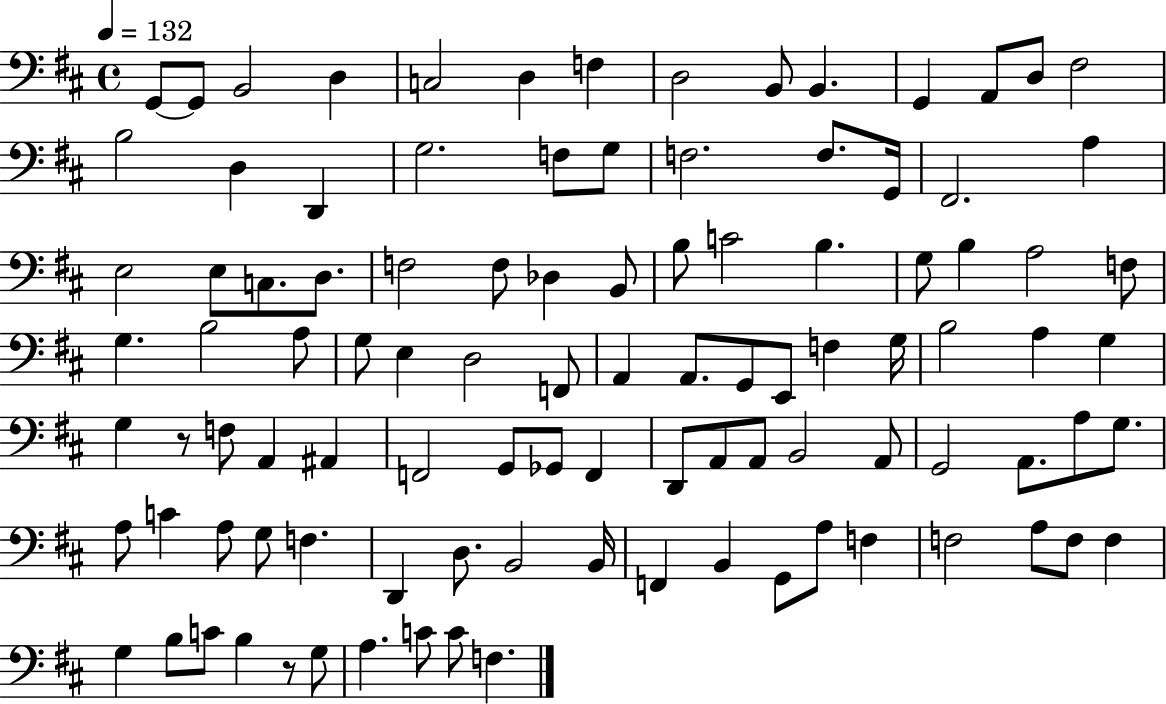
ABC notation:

X:1
T:
M:C
L:1/8
Q:1/4=132
K:D clef=bass
G,,- G,, B,,4 D,2 | =C,4 D,2 =F,2 | D,4 B,, B,,3 | G,,2 A,, D, F,4 |
B,4 D,2 D,,2 | G,6 =F, G, | =F,6 =F,3/2 G,,/2 | F,,6 A,2 |
E,4 E, =C,3/2 D,3/2 | =F,4 =F, _D,2 B,, | B, =C4 B,3 | G, B,2 A,4 =F, |
G,3 B,4 A, | G, E,2 D,4 =F,, | A,,2 A,,3/2 G,, E,, =F,2 G,/2 | B,4 A,2 G,2 |
G,2 z =F, A,,2 ^A,,2 | =F,,4 G,, _G,, =F,,2 | D,, A,, A,, B,,4 A,, | G,,4 A,,3/2 A, G,3/2 |
A, =C2 A, G, =F,3 | D,,2 D,3/2 B,,4 B,,/2 | =F,,2 B,,2 G,, A, =F,2 | =F,4 A, =F, =F,2 |
G,2 B, =C B,2 z G, | A,3 =C =C =F,3 |]